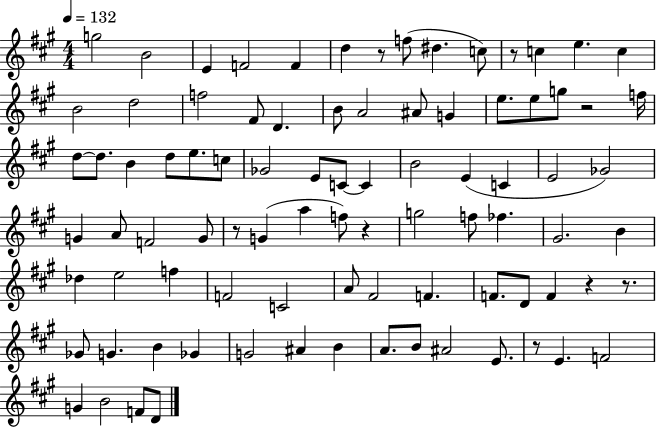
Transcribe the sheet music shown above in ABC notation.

X:1
T:
M:4/4
L:1/8
Q:1/4=132
K:A
=g4 B4 | E2 =F4 =F2 | d2 z (=f ^d3 =c) | z =c2 e3 =c2 |
B4 d4 | =f4 ^F D3 | B A4 ^A =G2 | e3/2 e =g z4 =f/2 |
d- d3/2 B2 d e3/2 =c | _G4 E =C- =C2 | B4 (E2 =C2 | E4 _G4) |
=G2 A =F4 =G | z (=G2 a2 =f) z2 | =g4 =f _f3 | G6 B2 |
_d2 e4 =f2 | =F4 =C4 | A F4 =F3 | =F3/2 D =F2 z2 z3/2 |
_G =G3 B2 _G2 | =G4 ^A2 B2 | A3/2 B ^A4 E3/2 | z E3 =F4 |
=G2 B4 =F D |]